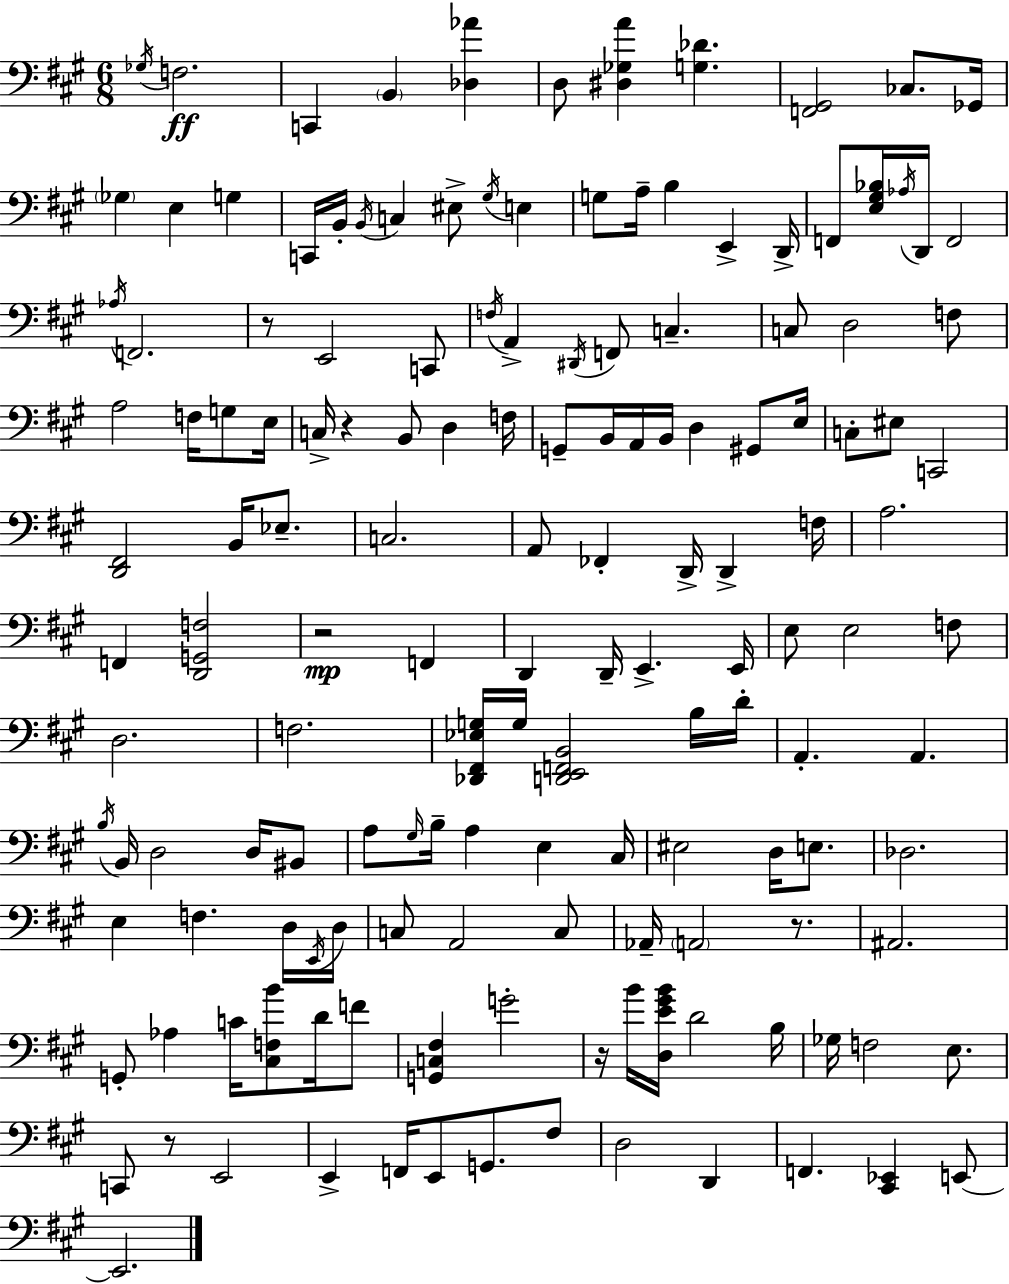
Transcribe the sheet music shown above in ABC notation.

X:1
T:
M:6/8
L:1/8
K:A clef=bass
{/_G,/2} !ff!=F,6 | =C,,2 B,,2 [_D,_A]2 | D, [^D,_G,A]2 [=G,_D]3 | [=F,,G,,]4 _C,3/2 _G,,/2 |
_G,2 E,2 =G,2 | =C,,/2 .B,,/2 {/B,,/2} =C,2 !accent!^E, {/G,/2} =E,2 | =G, !tenuto!A,/2 B,2 !accent!E,,2 !accent!D,,/2 | =F,, [E,G,_B,]/2 {/_A,/2} D,,/2 =F,,4 |
{/_A,/2} =F,,6 | z E,,4 =C,, | {/=F,/2} !accent!A,,2 {/^D,,/2} =F,, !tenuto!=C,3 | =C, D,4 =F, |
A,4 =F,/2 =G, E,/2 | !accent!=C,/2 z2 B,, D,2 =F,/2 | !tenuto!=G,, B,,/2 A,,/2 B,,/2 D,2 ^G,, E,/2 | .=C, ^E, =C,,4 |
[D,,F,,]4 B,,/2 !tenuto!_E,3/2 | =C,6 | A,, ._F,,2 !accent!D,,/2 !accent!D,,2 =F,/2 | A,6 |
=F,,2 [D,,=G,,=F,]4 | !mp!z4 =F,,2 | D,,2 !tenuto!D,,/2 !accent!E,,3 E,,/2 | E, E,4 =F, |
D,6 | =F,6 | [_D,,F,,_E,=G,]/2 =G,/2 [=D,,=E,,=F,,B,,]4 B,/2 .=D/2 | .A,,3 A,,3 |
{/B,/2} B,,/2 D,4 D,/2 ^B,, | A, {G,/2} !tenuto!B,/2 A,2 E,2 C,/2 | ^E,4 D,/2 =E,3/2 | _D,6 |
E,2 =F,3 D,/2 {/E,,/2} D,/2 | =C, A,,4 =C, | !tenuto!_A,,/2 =A,,4 z3/2 | ^A,,6 |
.=G,, _A,2 =C/2 [^C,=F,B] D/2 =F | [=G,,=C,F,]2 .=G4 | z/2 B/2 [D,EGB]/2 D4 B,/2 | _G,/2 =F,4 E,3/2 |
=C,, z E,,4 | !accent!E,,2 =F,,/2 E,, =G,,3/2 ^F, | D,4 D,,2 | =F,,3 [C,,_E,,]2 =E,,- |
E,,6 |]